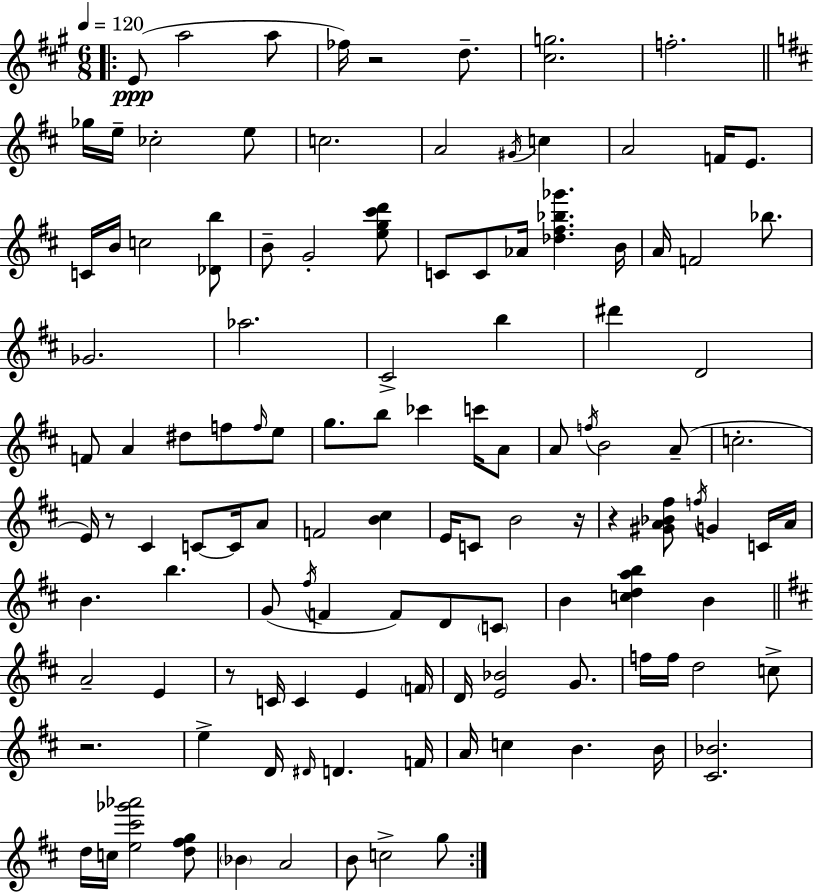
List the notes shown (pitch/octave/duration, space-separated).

E4/e A5/h A5/e Fb5/s R/h D5/e. [C#5,G5]/h. F5/h. Gb5/s E5/s Cb5/h E5/e C5/h. A4/h {G#4/s} C5/q A4/h F4/s E4/e. C4/s B4/s C5/h [Db4,B5]/e B4/e G4/h [E5,G5,C#6,D6]/e C4/e C4/e Ab4/s [Db5,F#5,Bb5,Gb6]/q. B4/s A4/s F4/h Bb5/e. Gb4/h. Ab5/h. C#4/h B5/q D#6/q D4/h F4/e A4/q D#5/e F5/e {F5/s} E5/e G5/e. B5/e Cb6/q C6/s A4/e A4/e {F5/s} B4/h A4/e C5/h. E4/s R/e C#4/q C4/e C4/s A4/e F4/h [B4,C#5]/q E4/s C4/e B4/h R/s R/q [G#4,A4,Bb4,F#5]/e {F5/s} G4/q C4/s A4/s B4/q. B5/q. G4/e {F#5/s} F4/q F4/e D4/e C4/e B4/q [C5,D5,A5,B5]/q B4/q A4/h E4/q R/e C4/s C4/q E4/q F4/s D4/s [E4,Bb4]/h G4/e. F5/s F5/s D5/h C5/e R/h. E5/q D4/s {D#4/s} D4/q. F4/s A4/s C5/q B4/q. B4/s [C#4,Bb4]/h. D5/s C5/s [E5,C#6,Gb6,Ab6]/h [D5,F#5,G5]/e Bb4/q A4/h B4/e C5/h G5/e